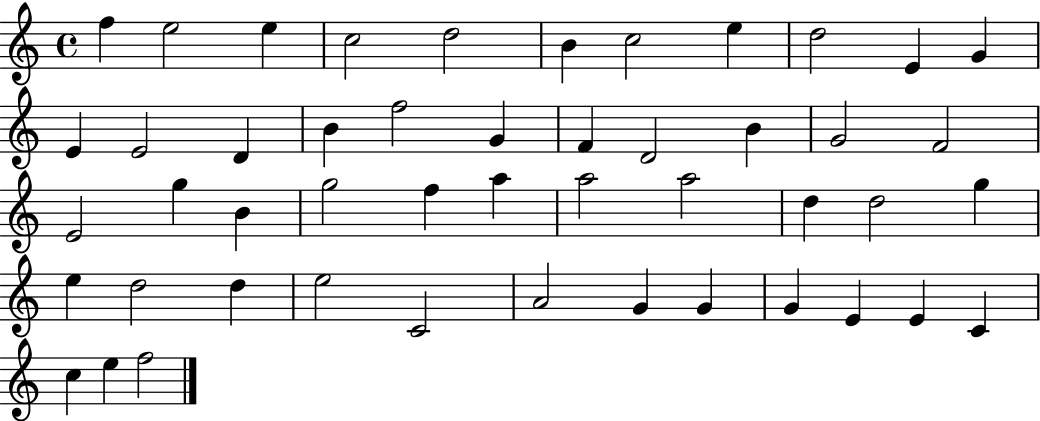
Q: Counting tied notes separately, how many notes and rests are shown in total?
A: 48